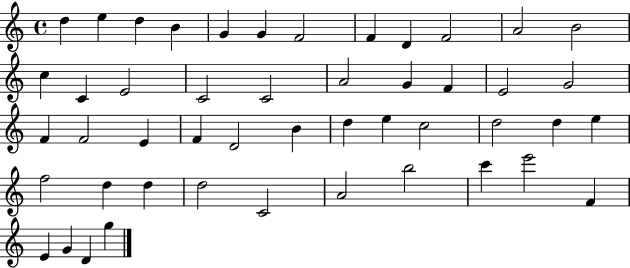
D5/q E5/q D5/q B4/q G4/q G4/q F4/h F4/q D4/q F4/h A4/h B4/h C5/q C4/q E4/h C4/h C4/h A4/h G4/q F4/q E4/h G4/h F4/q F4/h E4/q F4/q D4/h B4/q D5/q E5/q C5/h D5/h D5/q E5/q F5/h D5/q D5/q D5/h C4/h A4/h B5/h C6/q E6/h F4/q E4/q G4/q D4/q G5/q